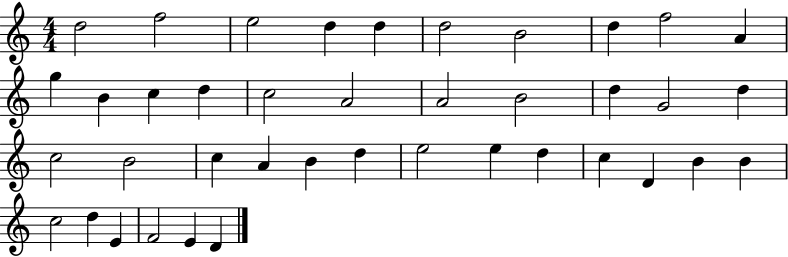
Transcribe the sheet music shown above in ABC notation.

X:1
T:
M:4/4
L:1/8
K:C
d4 f4 | e4 d2 d2 | d4 B4 | d2 f4 A2 |
g2 B2 c2 d2 | c4 A4 | A4 B4 | d2 G4 d2 |
c4 B4 | c2 A2 B2 d2 | e4 e2 d2 | c2 D2 B2 B2 |
c4 d2 E2 | F4 E2 D2 |]